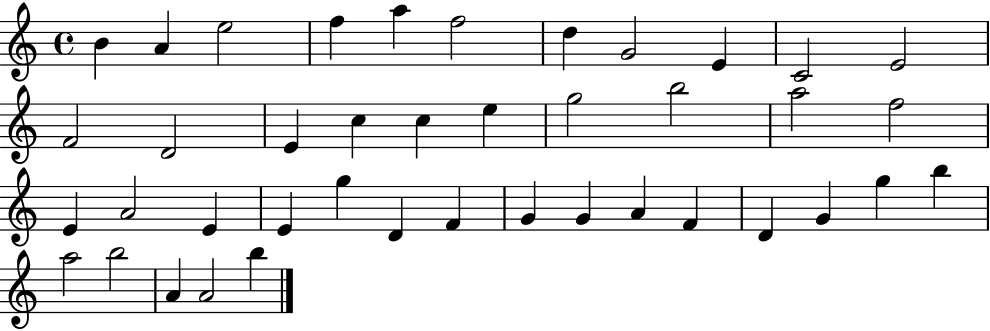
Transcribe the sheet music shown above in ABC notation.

X:1
T:
M:C
L:1/8
K:C
B2 A2 e4 | f2 a2 f4 | d2 G4 E2 | C4 E4 |
F4 D4 | E2 c2 c2 e2 | g4 b4 | a4 f4 |
E2 A4 E2 | E2 g2 D2 F2 | G2 G2 A2 F2 | D2 G2 g2 b2 |
a4 b4 | A2 A4 b2 |]